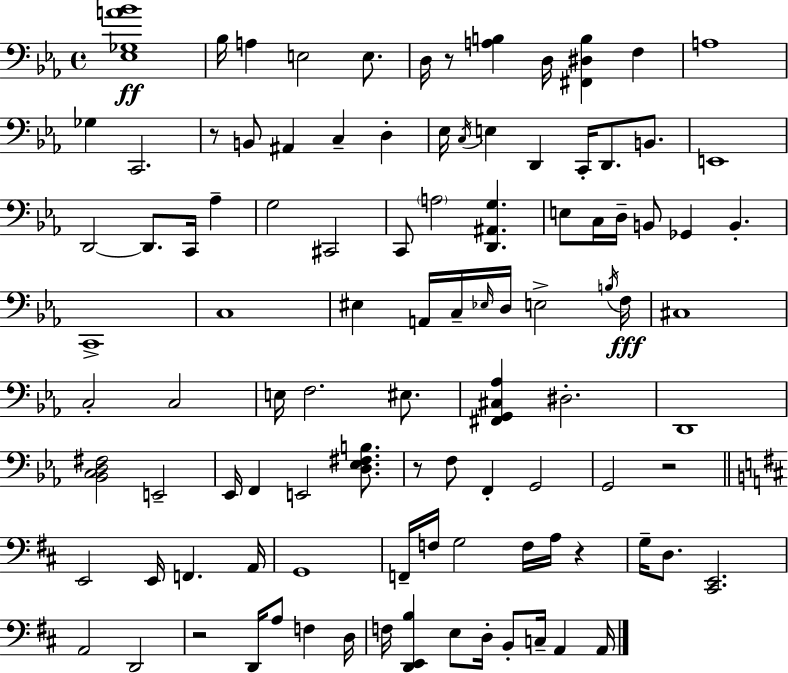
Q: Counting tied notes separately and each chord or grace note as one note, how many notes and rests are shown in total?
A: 102